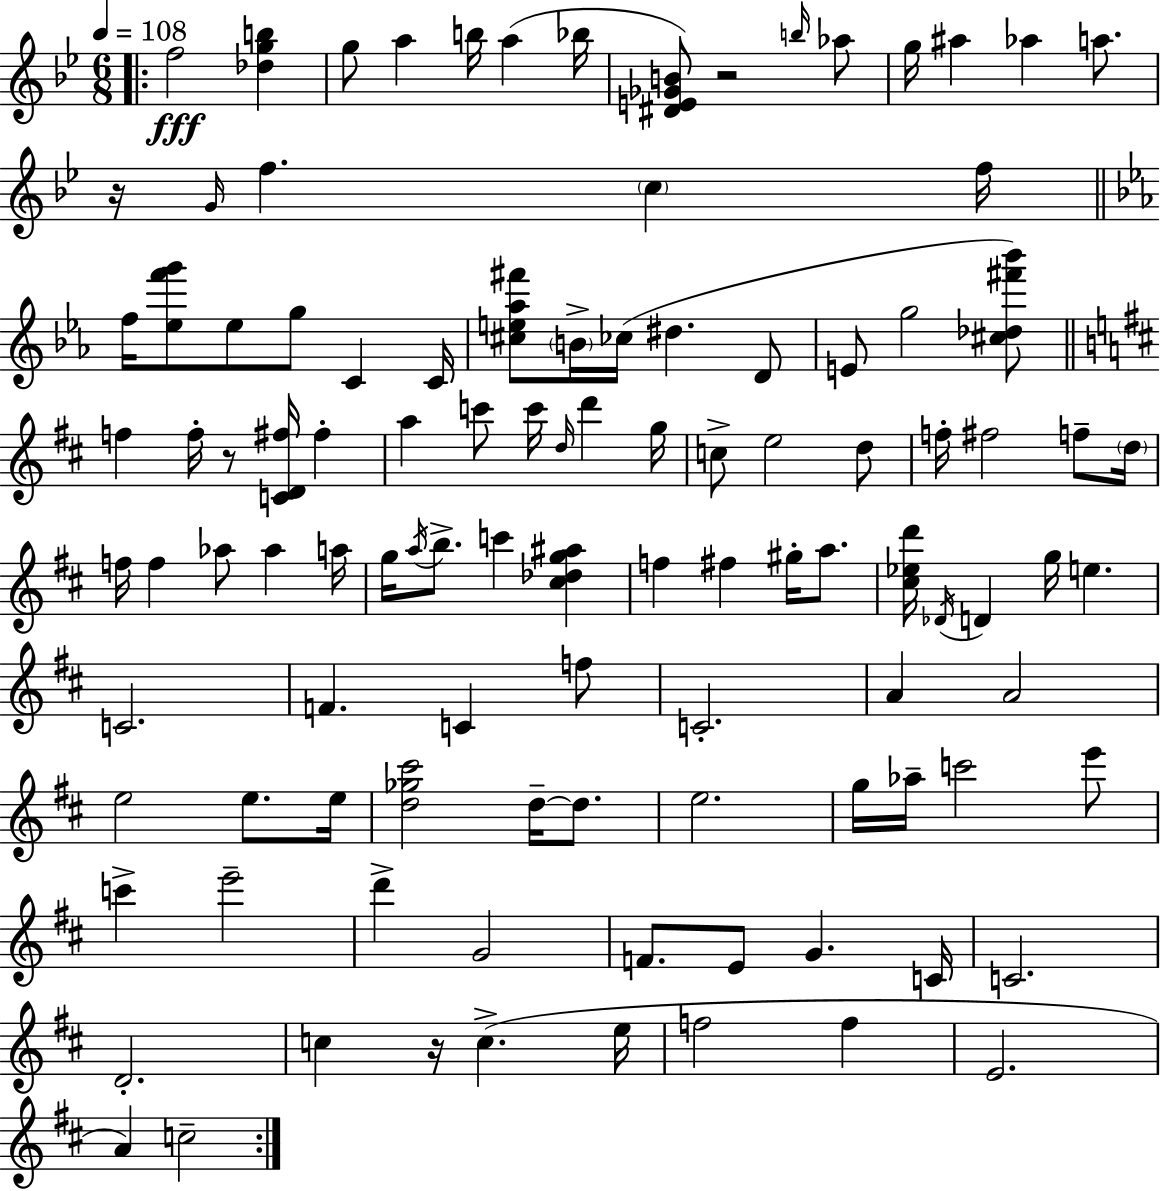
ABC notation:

X:1
T:
M:6/8
L:1/8
Q:1/4=108
K:Gm
|: !fff!f4 [_dg=b]2 | g a2 =b/2 (a2 _b/2 | [^D=E_G=B]) z4 {=b/2} _a | g/2 ^a2 _a2 =a3/2 |
z/2 {G/2} f3 c2 f/2 ||
K:Eb
f/2 [ef'g'] e g C2 C/2 | [^c=ea^f'] !accent!=B/2 (_c/2 ^d3 =D | =E g4 [^c_d^f'b']) ||
K:D
=f2 .=f/2 z [=CD^f]/2 .^f2 | a2 =c' =c'/2 {d/2} d'2 g/2 | !accent!=c e4 d | .=f/2 ^f4 !tenuto!=f d/2 |
=f/2 =f2 _a _a2 =a/2 | g/2 {/a/2} !accent!b3/2 =c'2 [^c_dg^a]2 | =f2 ^f2 .^g/2 a3/2 | [c_ed']/2 {/_D/2} =D2 g/2 =e3 |
=C6 | =F3 =C2 =f | .=C6 | A2 A4 |
e4 e3/2 e/2 | [d_gc']4 !tenuto!d/2- d3/2 | e6 | g/2 !tenuto!_a/2 =c'4 e' |
!accent!=c'2 !tenuto!e'4 | !accent!d'2 G4 | =F3/2 E G3 =C/2 | =C6 |
.D6 | =c2 z/2 (!accent!=c3 e/2 | =f4 =f2 | E6 |
A2) !tenuto!=c4 :|